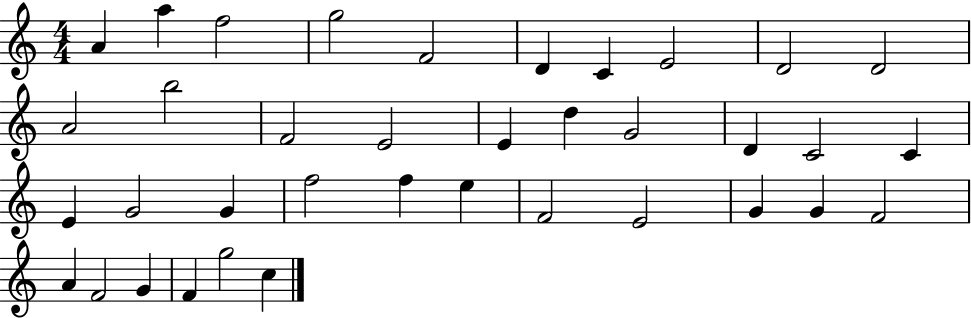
X:1
T:
M:4/4
L:1/8
K:C
A2 a2 f4 | g4 F4 | D2 C2 E4 | D4 D4 |
A4 b4 | F4 E4 | E2 d2 G4 | D2 C4 C2 |
E2 G4 G2 | f4 f2 e2 | F4 E4 | G2 G2 F4 |
A2 F4 G2 | F2 g4 c2 |]